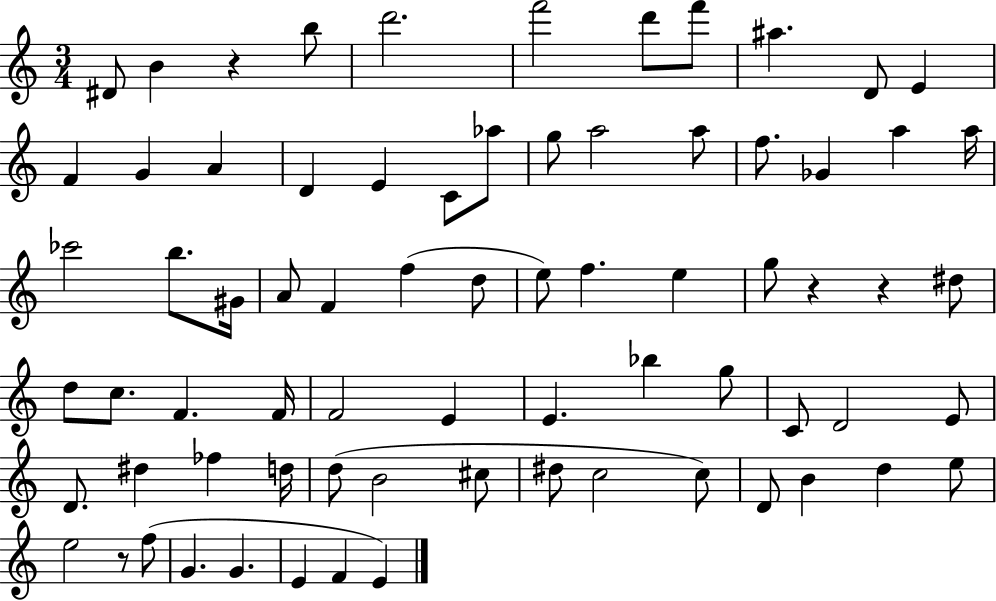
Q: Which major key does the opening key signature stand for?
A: C major